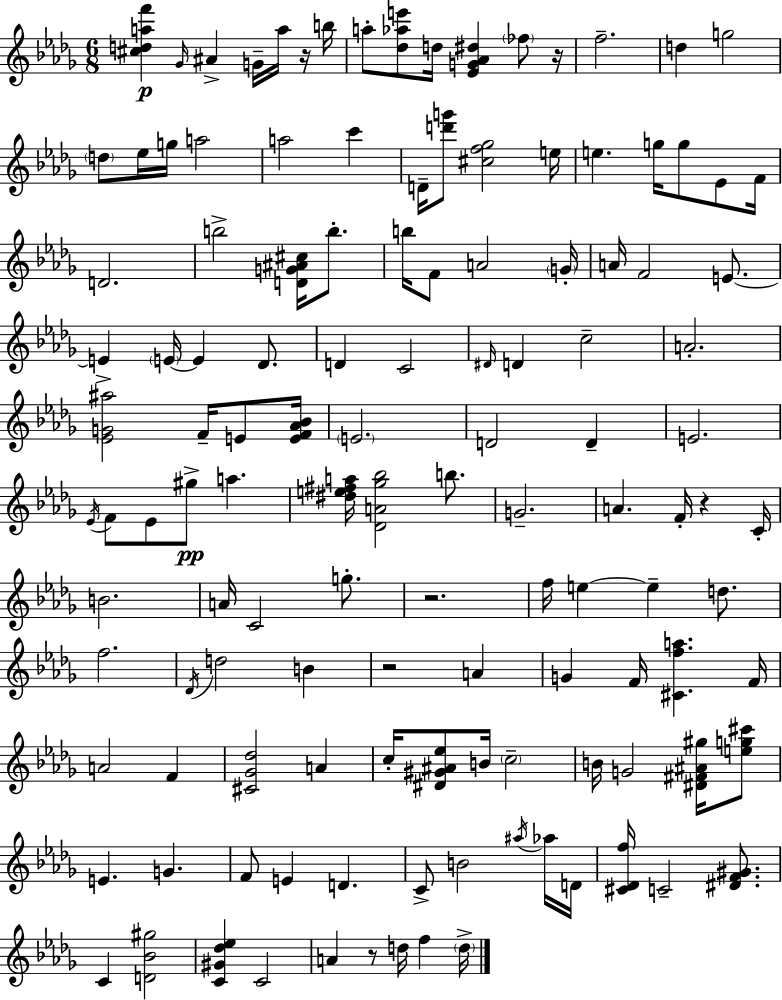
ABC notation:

X:1
T:
M:6/8
L:1/8
K:Bbm
!p![^c=d=af']2 {G/2} !accent!^A2 !tenuto!=G/2 =a/2 z/2 =b/2 | .=a [d_a=e'] =d/2 [_E=G_A^d]2 _f z/2 | !tenuto!f6 | =d2 =g4 |
=d e/2 =g/2 =a4 | =a4 c'2 | !tenuto!=D/2 [=d'=g'] [^cf_g]4 =e/2 | =e3 =g/2 =g _E F/2 |
=D6 | !accent!=b4 [=D=G^A^c]/2 .=b3/2 | =b/2 F =A4 .=G/2 | =A/2 F4 =E3/2- |
!accent!=E2 =E/2- =E2 D3/2 | =D2 C4 | {^D/2} =D2 !tenuto!c4 | .=A6 |
[E=G^a]4 !tenuto!F/2 =E [=EF_AB]/2 | =E6 | =D4 !tenuto!=D2 | =E6 |
{/E/2} F E !pp!!accent!^g =a3 | [^d=e^f=a]/2 [_D=Agb]4 =b3/2 | !tenuto!=G6 | =A3 .F/2 z2 .C/2 |
=B6 | =A/2 C4 .=g3/2 | z6 | f/2 =e2- !tenuto!=e2 =d3/2 |
f6 | {/D/2} =d4 =B2 | z4 =A2 | =G2 F/2 [^Cf=a]3 F/2 |
=A4 F2 | [^CGd]4 =A2 | .c/2 [^D^G^Ae] =B/2 !tenuto!c4 | =B/2 =G4 [^D^F^A^g]/2 [=e=g^c'] |
=E3 =G3 | F =E2 =D3 | !accent!C =B4 {/^a/2} _a/2 =D/2 | [^CDf]/2 !tenuto!=C4 [^DF^G]3/2 |
C2 [=DB^g]4 | [C^Gde]2 C4 | =A2 z =d/2 f2 !accent!=d/2 |]